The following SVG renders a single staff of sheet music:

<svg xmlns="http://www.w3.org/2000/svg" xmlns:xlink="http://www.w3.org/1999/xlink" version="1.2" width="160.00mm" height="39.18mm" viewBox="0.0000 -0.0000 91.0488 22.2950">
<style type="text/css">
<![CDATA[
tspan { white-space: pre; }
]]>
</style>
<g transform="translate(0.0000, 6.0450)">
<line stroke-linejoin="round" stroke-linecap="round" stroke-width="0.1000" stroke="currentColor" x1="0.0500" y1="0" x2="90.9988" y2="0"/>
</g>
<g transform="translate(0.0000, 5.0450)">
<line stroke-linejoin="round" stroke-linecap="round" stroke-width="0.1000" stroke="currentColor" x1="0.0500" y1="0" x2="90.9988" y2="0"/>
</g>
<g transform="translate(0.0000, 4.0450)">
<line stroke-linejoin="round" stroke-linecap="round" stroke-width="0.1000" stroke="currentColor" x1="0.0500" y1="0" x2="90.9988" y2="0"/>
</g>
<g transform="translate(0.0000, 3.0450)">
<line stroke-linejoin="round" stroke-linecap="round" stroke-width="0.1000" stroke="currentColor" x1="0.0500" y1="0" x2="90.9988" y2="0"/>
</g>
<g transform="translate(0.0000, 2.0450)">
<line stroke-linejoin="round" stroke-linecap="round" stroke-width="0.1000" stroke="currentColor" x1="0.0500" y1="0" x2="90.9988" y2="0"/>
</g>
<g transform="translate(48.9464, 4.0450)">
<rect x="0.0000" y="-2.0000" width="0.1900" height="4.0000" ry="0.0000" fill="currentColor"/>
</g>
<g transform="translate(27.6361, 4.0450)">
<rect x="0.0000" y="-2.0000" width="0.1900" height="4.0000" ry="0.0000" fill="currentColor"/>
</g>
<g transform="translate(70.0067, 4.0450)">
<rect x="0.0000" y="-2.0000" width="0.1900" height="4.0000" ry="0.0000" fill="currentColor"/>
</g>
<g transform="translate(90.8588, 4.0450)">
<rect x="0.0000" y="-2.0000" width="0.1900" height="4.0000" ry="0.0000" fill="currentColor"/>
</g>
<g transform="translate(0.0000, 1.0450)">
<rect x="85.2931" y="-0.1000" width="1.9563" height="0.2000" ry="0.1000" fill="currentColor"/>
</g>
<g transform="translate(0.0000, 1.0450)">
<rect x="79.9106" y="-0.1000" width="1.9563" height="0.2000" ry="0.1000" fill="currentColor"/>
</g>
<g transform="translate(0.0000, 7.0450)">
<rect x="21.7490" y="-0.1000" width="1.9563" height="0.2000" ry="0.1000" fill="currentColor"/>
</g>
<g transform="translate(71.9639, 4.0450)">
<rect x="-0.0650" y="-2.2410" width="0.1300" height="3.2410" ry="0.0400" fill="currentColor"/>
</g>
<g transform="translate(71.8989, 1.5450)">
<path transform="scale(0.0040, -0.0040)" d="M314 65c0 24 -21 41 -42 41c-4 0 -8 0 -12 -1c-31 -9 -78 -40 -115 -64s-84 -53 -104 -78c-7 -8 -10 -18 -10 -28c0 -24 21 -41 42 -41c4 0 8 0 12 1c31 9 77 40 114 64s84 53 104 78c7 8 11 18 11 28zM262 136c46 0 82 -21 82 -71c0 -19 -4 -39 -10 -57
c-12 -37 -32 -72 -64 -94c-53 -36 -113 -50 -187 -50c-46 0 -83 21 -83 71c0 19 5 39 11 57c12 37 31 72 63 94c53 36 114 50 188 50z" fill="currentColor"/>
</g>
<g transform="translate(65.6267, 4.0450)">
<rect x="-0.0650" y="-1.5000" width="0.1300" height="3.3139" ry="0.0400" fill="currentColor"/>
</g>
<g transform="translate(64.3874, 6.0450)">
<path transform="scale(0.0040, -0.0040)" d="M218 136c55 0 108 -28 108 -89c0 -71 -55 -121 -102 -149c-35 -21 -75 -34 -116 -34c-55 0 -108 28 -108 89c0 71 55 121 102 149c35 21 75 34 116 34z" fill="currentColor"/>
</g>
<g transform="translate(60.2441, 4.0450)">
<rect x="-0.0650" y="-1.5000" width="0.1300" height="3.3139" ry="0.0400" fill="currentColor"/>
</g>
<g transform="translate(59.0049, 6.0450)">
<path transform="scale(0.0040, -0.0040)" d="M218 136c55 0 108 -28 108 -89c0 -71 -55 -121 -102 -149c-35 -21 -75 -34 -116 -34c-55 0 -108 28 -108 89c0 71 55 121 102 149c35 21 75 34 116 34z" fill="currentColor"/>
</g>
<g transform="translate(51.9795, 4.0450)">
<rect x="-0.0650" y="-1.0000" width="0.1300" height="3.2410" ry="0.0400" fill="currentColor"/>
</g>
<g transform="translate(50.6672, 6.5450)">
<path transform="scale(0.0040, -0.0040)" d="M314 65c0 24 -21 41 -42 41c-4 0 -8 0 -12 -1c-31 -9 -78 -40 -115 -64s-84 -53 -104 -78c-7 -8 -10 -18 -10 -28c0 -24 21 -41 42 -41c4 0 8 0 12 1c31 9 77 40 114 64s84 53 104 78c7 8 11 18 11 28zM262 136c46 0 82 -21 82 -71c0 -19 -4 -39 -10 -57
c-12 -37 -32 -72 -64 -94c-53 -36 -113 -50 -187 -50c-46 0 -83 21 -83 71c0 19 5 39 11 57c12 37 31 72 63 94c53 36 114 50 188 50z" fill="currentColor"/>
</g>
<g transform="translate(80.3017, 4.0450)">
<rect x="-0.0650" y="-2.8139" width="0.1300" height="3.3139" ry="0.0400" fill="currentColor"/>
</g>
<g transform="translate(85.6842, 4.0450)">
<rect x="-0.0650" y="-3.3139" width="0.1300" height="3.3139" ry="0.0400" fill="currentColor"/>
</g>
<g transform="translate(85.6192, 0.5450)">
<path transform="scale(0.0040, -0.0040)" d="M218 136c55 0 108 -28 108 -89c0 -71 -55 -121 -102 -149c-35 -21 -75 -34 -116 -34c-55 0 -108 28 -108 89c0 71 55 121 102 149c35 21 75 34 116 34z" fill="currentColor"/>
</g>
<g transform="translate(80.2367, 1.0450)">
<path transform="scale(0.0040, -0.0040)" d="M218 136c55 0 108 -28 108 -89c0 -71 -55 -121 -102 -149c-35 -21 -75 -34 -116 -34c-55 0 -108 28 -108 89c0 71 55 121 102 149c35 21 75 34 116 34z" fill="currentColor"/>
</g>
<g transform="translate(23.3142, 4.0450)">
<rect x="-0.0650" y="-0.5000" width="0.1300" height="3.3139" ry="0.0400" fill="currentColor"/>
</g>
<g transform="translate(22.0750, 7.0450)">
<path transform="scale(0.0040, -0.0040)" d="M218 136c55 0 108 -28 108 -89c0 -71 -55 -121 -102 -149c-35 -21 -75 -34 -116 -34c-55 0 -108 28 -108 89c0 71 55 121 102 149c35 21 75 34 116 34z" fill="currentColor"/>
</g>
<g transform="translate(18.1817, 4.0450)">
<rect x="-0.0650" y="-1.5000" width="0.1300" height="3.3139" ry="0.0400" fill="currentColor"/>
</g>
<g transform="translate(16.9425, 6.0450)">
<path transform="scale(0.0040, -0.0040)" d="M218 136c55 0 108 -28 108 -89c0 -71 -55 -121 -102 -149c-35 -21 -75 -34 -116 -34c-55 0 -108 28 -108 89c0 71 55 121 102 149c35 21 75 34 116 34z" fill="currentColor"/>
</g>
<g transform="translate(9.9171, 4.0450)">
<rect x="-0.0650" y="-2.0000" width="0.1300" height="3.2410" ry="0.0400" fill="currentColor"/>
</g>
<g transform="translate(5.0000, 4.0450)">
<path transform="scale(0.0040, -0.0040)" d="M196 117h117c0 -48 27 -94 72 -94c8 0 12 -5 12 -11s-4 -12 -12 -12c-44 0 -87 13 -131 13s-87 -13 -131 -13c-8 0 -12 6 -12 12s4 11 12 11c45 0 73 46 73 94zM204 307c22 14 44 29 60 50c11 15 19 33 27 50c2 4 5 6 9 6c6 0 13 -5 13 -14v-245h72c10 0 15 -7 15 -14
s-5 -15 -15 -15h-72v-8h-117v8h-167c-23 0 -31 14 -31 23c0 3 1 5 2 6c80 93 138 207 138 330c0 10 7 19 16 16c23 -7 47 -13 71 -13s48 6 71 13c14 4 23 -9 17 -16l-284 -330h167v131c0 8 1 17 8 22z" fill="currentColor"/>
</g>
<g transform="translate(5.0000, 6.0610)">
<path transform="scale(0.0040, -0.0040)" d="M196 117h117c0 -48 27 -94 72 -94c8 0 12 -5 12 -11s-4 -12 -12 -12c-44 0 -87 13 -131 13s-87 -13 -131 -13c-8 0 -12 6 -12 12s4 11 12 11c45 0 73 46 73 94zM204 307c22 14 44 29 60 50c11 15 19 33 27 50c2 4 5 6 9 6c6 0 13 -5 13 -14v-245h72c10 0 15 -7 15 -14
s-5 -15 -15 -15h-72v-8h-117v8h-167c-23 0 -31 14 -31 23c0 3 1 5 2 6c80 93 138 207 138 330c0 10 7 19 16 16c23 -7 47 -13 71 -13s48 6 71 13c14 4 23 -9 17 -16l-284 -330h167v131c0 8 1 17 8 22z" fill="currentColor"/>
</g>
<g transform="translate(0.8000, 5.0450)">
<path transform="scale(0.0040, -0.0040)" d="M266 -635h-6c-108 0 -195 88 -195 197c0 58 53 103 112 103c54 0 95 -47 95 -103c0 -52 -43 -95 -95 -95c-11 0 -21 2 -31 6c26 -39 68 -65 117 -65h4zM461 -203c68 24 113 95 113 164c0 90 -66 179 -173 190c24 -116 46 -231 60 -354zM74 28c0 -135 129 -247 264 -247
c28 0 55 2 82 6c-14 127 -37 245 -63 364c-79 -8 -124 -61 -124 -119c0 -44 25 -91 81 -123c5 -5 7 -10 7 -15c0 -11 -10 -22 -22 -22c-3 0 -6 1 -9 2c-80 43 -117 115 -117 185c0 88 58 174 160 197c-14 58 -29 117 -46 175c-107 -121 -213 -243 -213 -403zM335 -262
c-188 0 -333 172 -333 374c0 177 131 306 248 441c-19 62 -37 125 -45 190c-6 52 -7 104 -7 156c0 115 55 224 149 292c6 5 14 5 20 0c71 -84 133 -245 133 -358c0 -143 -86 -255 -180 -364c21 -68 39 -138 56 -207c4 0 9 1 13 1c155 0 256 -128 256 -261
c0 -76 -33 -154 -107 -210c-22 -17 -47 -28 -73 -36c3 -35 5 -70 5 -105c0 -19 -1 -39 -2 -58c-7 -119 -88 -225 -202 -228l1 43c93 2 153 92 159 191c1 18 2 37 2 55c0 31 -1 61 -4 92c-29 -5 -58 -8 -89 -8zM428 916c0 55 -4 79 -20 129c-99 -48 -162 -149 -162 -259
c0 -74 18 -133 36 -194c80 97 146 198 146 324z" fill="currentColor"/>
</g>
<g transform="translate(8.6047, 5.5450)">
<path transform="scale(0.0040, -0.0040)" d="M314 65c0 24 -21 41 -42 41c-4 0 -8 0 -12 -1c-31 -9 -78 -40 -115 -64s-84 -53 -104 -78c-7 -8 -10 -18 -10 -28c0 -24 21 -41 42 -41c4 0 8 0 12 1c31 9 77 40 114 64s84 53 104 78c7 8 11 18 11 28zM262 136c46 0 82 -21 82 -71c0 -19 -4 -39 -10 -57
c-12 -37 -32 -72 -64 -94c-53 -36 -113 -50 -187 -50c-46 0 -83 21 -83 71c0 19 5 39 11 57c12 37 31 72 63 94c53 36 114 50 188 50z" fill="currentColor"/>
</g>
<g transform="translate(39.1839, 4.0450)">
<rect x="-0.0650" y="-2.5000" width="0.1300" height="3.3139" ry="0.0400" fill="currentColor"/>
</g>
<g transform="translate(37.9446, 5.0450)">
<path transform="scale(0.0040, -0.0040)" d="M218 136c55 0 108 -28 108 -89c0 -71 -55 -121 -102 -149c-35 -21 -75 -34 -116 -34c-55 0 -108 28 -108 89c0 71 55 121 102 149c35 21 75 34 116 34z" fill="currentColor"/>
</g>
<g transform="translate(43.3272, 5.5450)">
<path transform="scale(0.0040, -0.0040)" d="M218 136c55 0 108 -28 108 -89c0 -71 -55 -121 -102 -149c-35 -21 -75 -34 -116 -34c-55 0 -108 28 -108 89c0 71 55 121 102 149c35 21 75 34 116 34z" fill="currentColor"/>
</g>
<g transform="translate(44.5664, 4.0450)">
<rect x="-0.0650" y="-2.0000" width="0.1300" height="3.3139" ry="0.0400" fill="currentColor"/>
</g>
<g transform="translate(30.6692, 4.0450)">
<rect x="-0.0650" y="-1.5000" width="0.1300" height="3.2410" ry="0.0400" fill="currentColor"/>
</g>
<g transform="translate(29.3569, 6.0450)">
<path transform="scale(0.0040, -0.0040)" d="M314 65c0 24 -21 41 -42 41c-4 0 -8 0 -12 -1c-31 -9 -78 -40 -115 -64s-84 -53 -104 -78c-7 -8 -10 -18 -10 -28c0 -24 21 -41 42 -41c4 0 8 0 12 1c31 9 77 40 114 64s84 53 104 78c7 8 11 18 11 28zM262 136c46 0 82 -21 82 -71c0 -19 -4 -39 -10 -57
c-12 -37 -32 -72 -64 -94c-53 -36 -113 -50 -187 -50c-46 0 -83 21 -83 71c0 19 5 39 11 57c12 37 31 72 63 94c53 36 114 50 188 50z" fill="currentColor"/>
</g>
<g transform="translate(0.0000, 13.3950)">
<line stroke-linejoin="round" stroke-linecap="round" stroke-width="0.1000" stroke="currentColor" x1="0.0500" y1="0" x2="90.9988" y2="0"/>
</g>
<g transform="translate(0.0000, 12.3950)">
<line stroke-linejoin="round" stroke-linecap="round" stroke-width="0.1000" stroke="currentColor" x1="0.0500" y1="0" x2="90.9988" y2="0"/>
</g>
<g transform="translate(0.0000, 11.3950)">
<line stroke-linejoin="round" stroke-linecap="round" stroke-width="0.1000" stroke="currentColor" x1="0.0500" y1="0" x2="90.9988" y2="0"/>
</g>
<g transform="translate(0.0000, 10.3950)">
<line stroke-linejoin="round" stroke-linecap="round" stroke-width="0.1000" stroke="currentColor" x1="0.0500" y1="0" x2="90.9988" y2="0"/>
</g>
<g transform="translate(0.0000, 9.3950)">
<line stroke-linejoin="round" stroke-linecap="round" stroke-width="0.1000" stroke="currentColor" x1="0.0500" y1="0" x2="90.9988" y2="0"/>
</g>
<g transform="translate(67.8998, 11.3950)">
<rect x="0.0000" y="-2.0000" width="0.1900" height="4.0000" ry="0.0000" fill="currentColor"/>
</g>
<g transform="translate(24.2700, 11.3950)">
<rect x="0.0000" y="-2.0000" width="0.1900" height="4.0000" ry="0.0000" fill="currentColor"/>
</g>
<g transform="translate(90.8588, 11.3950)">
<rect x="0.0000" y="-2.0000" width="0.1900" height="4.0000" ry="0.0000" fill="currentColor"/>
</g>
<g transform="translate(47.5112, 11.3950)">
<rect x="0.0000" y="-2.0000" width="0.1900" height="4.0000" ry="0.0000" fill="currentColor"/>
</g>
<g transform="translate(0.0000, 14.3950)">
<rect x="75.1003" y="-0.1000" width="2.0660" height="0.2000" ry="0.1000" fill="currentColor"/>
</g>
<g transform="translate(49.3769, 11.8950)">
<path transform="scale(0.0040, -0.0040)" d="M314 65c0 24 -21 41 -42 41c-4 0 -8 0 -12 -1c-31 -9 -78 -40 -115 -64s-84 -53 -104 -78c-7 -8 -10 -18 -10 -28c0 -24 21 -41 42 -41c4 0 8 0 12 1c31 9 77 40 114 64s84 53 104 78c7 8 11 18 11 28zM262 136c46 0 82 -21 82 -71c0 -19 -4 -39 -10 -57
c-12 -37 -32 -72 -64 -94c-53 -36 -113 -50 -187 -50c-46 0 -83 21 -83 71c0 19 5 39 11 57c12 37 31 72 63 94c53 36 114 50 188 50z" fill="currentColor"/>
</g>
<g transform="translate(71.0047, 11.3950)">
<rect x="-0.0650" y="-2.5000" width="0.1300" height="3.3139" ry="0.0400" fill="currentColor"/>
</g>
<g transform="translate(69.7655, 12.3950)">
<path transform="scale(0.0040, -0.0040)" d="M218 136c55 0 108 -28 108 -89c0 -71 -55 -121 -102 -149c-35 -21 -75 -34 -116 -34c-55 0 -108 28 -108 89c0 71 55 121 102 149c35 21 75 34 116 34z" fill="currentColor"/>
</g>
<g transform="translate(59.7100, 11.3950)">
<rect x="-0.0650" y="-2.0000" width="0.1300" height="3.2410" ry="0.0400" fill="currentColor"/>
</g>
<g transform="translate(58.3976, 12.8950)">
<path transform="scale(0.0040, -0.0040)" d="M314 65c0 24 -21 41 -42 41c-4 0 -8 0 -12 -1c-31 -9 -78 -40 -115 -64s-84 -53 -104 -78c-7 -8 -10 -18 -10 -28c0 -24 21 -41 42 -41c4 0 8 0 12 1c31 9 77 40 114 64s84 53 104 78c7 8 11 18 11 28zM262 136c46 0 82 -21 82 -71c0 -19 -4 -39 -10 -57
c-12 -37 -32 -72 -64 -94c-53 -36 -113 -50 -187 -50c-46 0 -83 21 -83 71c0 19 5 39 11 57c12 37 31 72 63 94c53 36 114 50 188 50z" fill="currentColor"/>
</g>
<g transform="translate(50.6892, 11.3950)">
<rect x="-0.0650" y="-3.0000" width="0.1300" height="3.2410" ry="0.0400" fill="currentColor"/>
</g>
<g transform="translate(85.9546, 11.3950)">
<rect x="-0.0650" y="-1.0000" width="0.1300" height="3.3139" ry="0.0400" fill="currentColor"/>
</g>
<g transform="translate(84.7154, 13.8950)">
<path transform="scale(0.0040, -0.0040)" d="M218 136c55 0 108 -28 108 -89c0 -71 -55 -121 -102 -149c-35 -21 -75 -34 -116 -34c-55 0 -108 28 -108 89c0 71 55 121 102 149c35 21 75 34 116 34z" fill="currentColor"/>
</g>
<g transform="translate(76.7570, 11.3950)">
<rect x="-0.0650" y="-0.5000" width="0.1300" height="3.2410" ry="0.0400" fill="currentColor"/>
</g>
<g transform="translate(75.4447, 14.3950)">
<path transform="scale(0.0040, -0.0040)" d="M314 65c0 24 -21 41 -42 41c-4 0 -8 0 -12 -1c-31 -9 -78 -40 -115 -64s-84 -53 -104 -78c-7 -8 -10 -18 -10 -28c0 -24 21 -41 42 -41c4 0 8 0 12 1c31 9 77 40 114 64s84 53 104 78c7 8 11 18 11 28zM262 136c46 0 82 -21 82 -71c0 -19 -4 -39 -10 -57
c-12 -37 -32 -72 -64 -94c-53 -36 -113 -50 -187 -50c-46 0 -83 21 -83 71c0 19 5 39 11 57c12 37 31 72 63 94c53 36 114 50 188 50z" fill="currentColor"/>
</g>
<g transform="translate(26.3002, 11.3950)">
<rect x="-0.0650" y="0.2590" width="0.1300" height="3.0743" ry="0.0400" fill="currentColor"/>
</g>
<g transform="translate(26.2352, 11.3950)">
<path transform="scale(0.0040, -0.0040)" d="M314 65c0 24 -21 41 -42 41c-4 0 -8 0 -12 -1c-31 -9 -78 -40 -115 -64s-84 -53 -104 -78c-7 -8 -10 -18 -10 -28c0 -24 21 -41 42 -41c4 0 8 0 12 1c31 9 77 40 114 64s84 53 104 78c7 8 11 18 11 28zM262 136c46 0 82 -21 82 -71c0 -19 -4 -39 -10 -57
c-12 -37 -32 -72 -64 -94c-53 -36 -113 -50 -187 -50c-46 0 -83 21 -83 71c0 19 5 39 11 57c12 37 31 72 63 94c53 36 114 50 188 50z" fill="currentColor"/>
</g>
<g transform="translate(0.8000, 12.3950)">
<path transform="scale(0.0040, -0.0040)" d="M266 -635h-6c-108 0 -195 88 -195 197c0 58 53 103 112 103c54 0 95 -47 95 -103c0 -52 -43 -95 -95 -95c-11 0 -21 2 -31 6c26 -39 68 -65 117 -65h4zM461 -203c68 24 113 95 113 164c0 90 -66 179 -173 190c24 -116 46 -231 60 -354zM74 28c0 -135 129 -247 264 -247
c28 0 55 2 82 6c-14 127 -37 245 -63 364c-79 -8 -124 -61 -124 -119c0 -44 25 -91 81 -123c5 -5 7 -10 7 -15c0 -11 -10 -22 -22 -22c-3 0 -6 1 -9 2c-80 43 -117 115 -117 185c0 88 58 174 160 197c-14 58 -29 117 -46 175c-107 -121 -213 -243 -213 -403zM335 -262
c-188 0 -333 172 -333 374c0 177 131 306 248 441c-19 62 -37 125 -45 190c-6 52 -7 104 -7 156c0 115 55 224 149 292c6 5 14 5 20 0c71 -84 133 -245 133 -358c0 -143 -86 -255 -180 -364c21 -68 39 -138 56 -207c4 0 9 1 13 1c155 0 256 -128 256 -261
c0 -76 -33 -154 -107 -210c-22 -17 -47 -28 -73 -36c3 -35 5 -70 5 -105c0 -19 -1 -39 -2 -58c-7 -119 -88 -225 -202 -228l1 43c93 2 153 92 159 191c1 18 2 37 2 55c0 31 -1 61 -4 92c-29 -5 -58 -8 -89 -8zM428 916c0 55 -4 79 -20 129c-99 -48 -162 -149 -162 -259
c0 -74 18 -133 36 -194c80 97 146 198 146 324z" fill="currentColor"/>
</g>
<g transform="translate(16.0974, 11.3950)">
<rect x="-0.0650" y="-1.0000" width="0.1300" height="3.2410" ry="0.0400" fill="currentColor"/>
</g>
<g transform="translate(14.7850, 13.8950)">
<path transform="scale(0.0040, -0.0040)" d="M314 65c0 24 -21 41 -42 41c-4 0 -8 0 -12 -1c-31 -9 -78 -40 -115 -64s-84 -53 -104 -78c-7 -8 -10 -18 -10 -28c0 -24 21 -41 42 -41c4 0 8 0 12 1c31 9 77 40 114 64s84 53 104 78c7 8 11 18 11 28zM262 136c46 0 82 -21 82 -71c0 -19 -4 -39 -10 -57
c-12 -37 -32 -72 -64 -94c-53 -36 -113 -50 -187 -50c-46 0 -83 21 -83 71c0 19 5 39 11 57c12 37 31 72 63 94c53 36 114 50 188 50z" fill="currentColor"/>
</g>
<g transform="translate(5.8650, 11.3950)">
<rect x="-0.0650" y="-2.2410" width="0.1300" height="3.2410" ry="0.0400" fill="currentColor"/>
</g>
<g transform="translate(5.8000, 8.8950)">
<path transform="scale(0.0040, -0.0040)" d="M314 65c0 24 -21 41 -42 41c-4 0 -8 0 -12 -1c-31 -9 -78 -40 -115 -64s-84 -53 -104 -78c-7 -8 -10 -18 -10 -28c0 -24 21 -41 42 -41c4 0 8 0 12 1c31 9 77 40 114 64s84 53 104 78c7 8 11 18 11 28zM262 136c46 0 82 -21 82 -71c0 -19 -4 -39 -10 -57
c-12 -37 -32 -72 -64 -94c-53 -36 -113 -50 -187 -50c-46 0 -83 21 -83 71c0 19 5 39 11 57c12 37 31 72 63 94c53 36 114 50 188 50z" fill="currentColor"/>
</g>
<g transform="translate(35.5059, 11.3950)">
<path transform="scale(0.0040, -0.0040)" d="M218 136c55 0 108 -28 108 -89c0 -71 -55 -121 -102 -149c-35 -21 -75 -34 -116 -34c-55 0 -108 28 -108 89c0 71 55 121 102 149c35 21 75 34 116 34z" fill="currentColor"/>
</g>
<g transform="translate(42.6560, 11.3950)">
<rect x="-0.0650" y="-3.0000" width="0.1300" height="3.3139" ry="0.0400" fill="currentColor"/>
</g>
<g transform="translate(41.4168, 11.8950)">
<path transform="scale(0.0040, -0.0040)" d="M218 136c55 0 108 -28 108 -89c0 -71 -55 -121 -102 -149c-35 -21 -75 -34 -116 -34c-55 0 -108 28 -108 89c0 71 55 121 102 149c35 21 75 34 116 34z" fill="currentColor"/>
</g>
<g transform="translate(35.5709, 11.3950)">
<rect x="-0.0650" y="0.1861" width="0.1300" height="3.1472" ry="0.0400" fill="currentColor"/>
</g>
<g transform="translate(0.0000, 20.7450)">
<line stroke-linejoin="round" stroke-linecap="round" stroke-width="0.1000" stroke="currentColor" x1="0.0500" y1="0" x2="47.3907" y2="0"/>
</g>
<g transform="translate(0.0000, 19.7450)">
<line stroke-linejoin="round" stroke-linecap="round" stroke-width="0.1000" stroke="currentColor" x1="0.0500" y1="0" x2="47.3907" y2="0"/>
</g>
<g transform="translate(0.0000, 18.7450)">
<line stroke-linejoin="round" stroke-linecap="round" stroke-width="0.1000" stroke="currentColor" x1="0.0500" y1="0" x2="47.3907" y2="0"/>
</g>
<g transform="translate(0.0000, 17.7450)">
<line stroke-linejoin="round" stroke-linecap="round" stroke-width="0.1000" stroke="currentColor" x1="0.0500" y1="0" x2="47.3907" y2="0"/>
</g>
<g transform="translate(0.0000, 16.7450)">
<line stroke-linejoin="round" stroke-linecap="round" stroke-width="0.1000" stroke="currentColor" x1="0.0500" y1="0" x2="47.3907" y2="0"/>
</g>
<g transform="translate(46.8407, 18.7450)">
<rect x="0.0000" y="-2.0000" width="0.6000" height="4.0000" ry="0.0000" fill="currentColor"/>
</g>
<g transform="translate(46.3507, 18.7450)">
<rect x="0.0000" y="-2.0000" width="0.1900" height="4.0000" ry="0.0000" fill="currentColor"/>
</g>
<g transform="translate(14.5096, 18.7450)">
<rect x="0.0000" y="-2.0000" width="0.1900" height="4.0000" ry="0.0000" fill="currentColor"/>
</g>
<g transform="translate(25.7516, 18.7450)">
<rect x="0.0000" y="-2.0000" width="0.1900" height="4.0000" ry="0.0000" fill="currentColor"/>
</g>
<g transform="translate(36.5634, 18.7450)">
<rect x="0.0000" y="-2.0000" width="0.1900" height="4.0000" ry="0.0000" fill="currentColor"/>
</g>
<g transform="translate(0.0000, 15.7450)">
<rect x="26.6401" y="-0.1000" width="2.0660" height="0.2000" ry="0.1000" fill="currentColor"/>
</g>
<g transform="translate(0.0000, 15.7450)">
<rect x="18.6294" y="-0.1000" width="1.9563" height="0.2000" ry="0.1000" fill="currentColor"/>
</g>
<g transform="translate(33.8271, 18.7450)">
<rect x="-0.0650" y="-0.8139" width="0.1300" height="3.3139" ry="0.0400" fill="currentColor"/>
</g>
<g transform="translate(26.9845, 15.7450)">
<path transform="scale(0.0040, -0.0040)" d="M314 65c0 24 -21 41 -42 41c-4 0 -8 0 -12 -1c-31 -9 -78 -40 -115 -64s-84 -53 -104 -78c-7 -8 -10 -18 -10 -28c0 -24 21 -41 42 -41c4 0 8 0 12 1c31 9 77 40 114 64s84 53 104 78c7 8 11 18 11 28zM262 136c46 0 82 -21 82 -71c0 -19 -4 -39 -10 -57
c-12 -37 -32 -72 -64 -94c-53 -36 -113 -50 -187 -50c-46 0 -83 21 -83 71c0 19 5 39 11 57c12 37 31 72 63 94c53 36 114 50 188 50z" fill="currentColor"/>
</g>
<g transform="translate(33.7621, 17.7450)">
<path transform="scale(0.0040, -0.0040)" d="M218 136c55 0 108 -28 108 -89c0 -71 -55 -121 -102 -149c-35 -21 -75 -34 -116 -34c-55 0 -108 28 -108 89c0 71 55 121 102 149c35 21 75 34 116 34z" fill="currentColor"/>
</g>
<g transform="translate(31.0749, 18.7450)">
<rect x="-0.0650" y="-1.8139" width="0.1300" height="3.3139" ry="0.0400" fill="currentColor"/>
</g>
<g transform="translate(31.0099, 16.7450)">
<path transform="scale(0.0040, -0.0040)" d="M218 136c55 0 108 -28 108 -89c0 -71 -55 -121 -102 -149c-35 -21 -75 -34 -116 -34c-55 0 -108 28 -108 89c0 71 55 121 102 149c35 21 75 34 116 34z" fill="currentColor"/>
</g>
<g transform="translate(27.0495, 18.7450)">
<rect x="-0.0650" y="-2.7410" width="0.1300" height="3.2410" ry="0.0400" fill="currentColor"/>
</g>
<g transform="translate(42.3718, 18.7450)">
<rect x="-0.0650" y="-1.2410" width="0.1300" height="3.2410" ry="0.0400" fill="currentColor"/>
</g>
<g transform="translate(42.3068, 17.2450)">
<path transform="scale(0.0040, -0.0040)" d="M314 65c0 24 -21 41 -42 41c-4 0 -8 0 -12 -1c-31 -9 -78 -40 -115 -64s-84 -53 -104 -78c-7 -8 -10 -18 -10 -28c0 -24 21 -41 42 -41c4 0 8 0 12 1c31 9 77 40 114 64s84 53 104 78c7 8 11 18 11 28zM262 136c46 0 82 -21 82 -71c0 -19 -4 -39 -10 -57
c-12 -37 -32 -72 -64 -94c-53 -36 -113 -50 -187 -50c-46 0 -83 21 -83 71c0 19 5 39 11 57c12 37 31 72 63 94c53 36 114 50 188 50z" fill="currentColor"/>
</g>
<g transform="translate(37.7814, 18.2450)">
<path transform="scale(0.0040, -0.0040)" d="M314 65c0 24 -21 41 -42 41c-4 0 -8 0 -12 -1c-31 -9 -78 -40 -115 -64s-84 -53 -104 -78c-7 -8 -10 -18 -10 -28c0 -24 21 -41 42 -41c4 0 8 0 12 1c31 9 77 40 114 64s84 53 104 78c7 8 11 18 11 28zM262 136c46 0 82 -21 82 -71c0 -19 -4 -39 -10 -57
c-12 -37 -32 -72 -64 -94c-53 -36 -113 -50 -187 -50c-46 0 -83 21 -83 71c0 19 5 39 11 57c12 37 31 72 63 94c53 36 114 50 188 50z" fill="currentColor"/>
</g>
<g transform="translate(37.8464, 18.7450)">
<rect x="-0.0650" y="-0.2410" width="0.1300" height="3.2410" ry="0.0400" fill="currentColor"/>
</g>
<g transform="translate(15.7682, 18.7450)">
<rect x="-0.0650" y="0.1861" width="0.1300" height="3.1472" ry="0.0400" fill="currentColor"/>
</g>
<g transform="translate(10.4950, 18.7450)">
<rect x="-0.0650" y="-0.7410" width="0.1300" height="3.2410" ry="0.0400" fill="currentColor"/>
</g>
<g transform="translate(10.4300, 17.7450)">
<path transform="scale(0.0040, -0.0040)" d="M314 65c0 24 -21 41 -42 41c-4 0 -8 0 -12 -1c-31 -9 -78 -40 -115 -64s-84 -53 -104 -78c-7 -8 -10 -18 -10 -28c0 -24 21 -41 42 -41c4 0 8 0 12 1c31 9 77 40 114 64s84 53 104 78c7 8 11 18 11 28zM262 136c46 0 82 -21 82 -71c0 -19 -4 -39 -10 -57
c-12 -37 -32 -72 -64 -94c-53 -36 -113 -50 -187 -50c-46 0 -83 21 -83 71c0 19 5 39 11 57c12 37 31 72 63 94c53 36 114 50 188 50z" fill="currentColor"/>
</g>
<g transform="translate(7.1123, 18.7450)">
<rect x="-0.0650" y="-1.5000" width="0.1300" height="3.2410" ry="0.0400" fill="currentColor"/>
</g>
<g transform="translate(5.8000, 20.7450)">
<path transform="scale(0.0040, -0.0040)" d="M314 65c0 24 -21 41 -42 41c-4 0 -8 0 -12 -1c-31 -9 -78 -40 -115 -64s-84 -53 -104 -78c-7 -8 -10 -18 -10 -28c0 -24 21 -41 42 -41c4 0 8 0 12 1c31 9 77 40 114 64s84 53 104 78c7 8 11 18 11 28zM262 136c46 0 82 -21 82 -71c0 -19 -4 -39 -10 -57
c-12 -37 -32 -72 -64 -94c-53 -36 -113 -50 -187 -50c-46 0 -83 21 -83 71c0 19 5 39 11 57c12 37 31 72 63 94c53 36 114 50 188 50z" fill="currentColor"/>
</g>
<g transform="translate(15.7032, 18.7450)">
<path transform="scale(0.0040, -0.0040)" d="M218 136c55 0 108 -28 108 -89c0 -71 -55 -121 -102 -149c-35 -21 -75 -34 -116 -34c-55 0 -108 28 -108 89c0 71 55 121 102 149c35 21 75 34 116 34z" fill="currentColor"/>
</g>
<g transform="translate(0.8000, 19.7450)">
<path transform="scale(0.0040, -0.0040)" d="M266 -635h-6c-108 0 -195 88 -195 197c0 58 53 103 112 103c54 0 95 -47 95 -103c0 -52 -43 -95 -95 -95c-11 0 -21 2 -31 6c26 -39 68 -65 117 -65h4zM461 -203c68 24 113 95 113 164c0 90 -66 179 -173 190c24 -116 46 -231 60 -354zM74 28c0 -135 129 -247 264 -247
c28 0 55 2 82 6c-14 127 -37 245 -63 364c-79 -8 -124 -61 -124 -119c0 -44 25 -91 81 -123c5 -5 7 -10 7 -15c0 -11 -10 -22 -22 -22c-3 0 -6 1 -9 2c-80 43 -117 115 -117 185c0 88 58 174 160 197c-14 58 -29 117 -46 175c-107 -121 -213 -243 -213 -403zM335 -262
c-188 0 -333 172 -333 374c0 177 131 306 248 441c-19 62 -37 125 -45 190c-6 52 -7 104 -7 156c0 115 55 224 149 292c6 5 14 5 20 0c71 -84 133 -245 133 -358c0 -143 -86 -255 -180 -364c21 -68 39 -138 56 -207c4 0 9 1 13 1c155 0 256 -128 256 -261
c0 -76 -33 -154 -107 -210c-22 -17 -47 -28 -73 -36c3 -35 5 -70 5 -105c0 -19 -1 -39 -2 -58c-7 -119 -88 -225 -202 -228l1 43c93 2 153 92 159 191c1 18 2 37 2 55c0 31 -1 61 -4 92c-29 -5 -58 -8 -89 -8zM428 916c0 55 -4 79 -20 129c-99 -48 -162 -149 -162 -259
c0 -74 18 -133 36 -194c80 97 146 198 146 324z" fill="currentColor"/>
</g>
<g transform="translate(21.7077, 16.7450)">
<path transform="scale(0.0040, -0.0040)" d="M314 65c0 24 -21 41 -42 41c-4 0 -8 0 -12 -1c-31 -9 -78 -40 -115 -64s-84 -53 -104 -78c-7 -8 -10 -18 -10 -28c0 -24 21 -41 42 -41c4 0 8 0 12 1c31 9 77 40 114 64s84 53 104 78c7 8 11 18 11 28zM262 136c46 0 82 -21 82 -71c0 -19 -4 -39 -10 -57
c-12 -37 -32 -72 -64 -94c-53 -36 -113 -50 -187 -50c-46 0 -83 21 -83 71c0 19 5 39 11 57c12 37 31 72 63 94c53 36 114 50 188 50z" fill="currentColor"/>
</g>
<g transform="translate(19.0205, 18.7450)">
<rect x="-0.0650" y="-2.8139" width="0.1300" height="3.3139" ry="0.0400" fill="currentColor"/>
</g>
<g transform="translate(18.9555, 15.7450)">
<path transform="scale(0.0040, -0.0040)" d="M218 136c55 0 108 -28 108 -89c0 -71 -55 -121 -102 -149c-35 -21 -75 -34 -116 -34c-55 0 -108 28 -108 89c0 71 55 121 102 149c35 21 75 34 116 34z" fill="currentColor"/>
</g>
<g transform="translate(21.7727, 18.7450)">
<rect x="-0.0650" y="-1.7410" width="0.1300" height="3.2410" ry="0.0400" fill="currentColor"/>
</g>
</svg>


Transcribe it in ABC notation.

X:1
T:
M:4/4
L:1/8
K:C
F4 E2 C2 | E4 G2 F2 | D4 E2 E2 | g4 a2 b2 |
g4 D4 | B4 B2 A2 | A4 F4 | G2 C4 D2 |
E4 d4 | B2 a2 f4 | a4 f2 d2 | c4 e4 |]